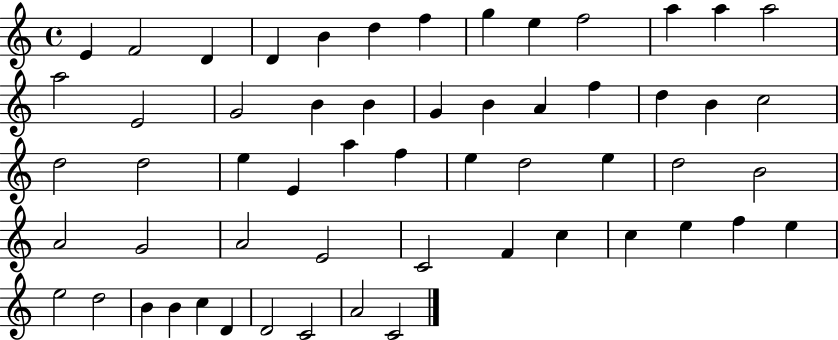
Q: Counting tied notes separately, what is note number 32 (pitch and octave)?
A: E5